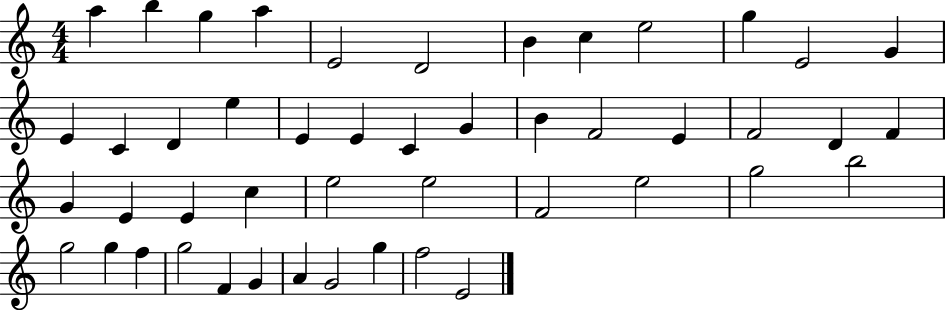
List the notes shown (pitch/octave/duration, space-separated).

A5/q B5/q G5/q A5/q E4/h D4/h B4/q C5/q E5/h G5/q E4/h G4/q E4/q C4/q D4/q E5/q E4/q E4/q C4/q G4/q B4/q F4/h E4/q F4/h D4/q F4/q G4/q E4/q E4/q C5/q E5/h E5/h F4/h E5/h G5/h B5/h G5/h G5/q F5/q G5/h F4/q G4/q A4/q G4/h G5/q F5/h E4/h